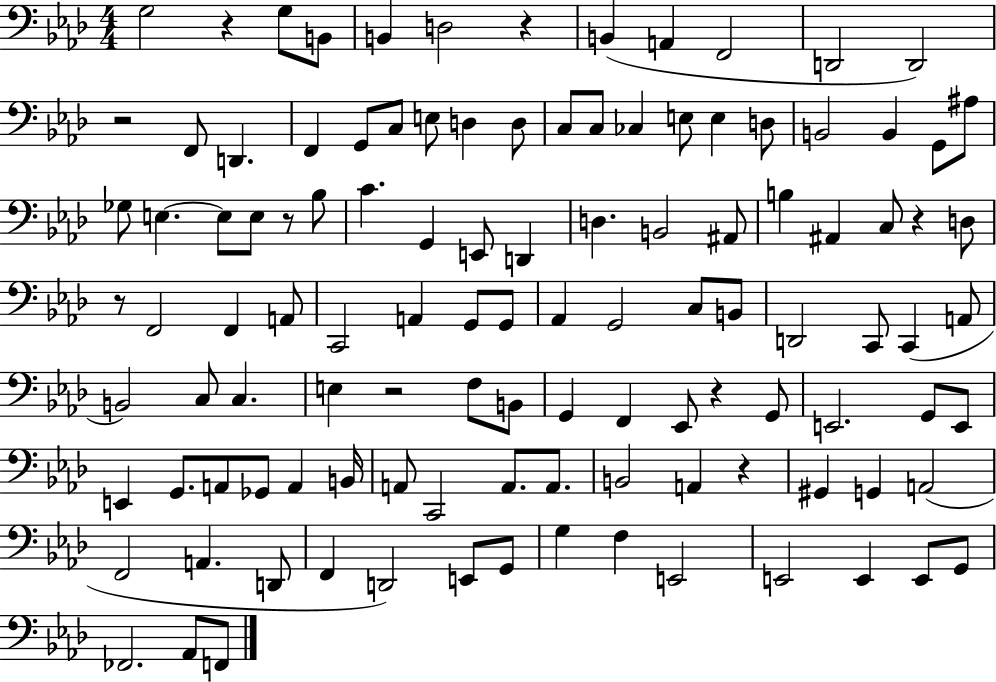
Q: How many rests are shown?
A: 9